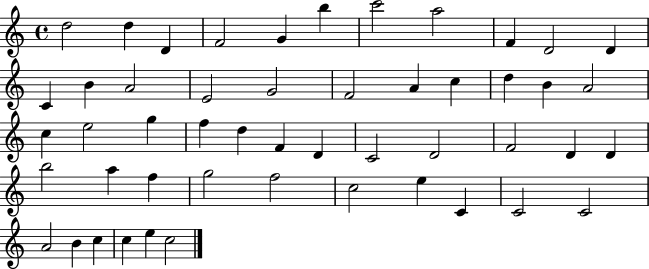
D5/h D5/q D4/q F4/h G4/q B5/q C6/h A5/h F4/q D4/h D4/q C4/q B4/q A4/h E4/h G4/h F4/h A4/q C5/q D5/q B4/q A4/h C5/q E5/h G5/q F5/q D5/q F4/q D4/q C4/h D4/h F4/h D4/q D4/q B5/h A5/q F5/q G5/h F5/h C5/h E5/q C4/q C4/h C4/h A4/h B4/q C5/q C5/q E5/q C5/h